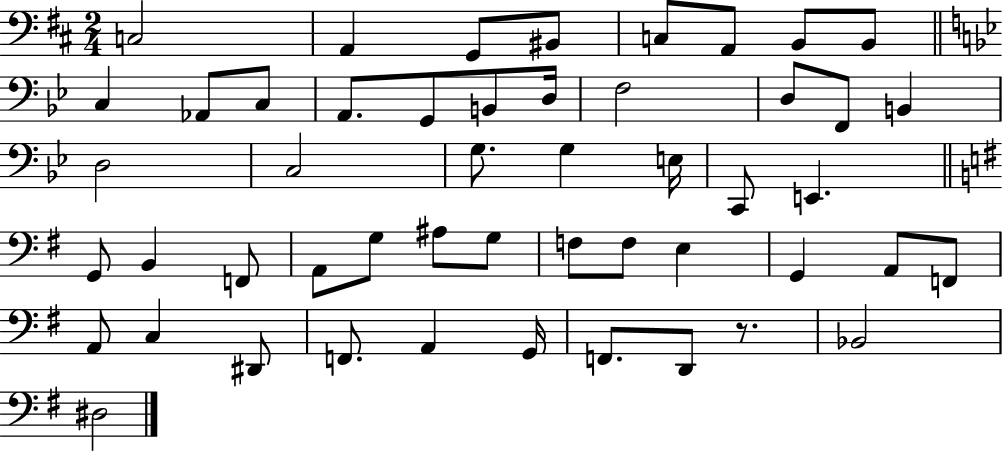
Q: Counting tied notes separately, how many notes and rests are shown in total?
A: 50